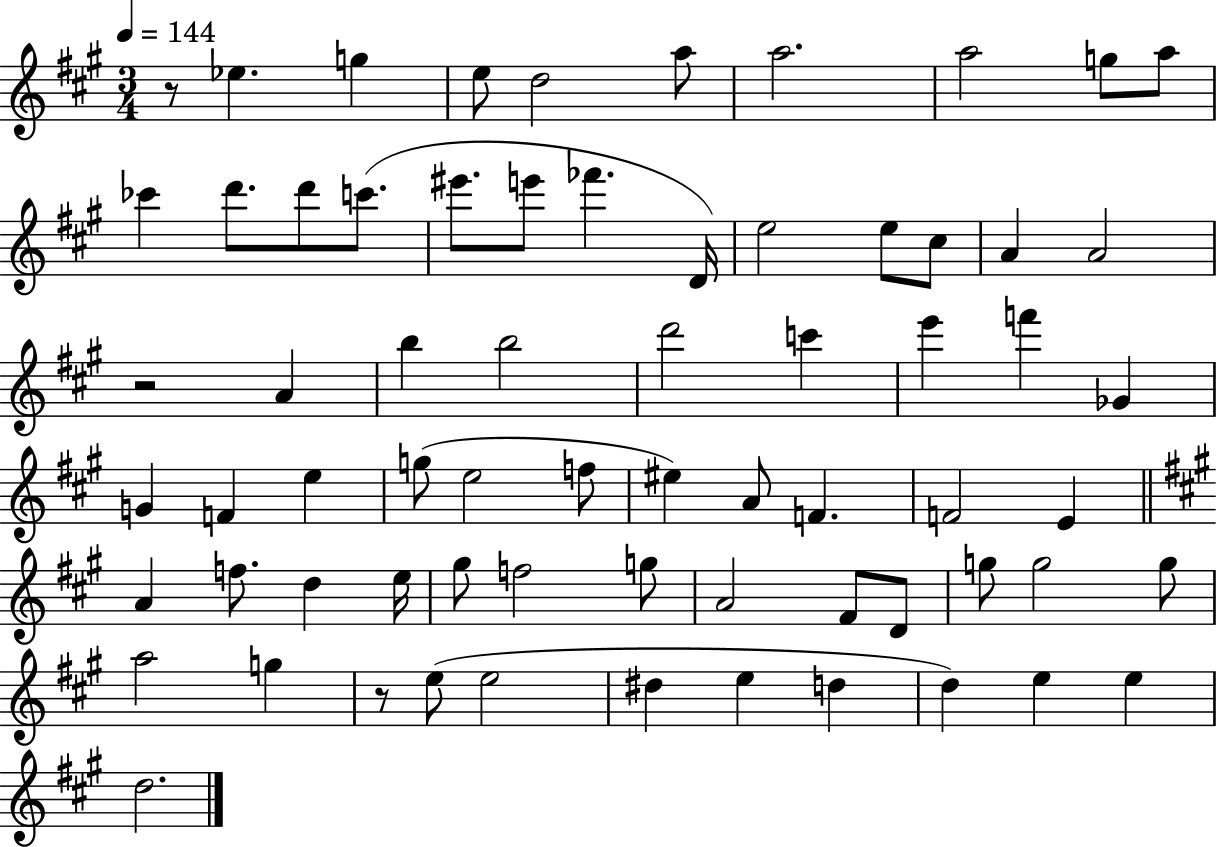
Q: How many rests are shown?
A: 3